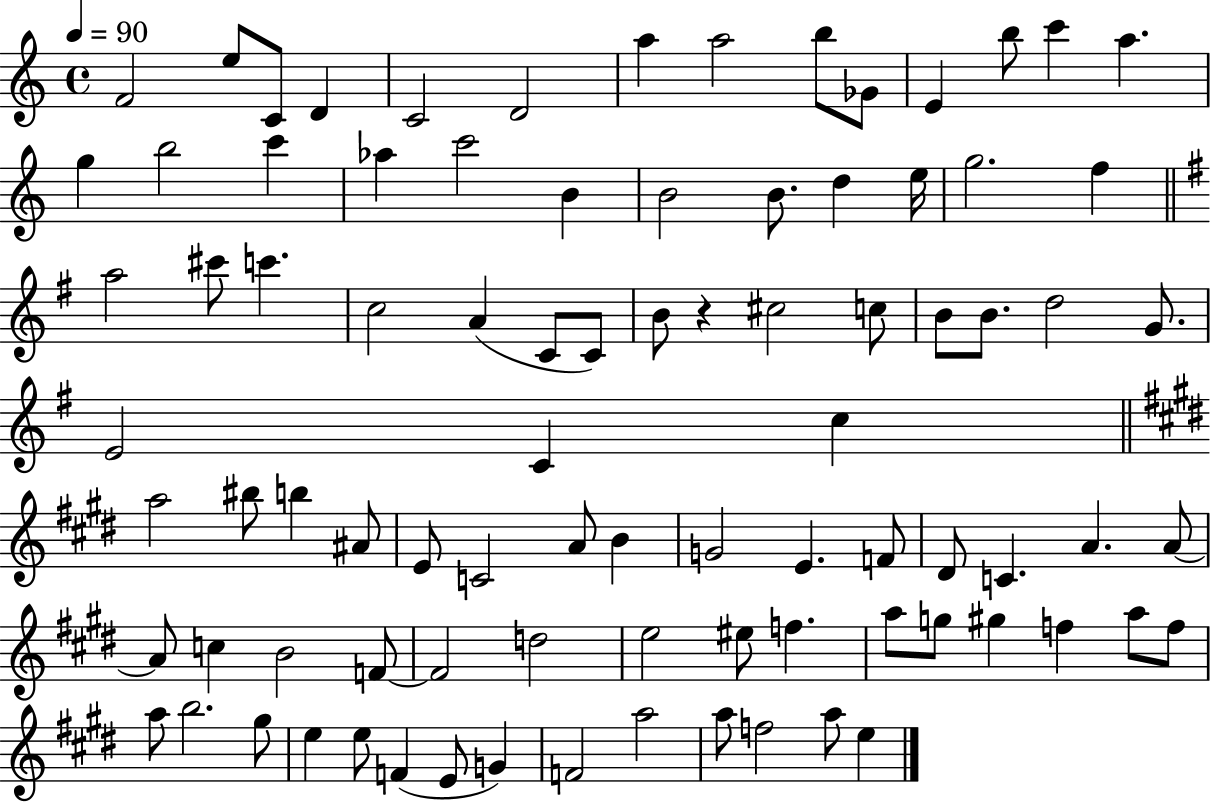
F4/h E5/e C4/e D4/q C4/h D4/h A5/q A5/h B5/e Gb4/e E4/q B5/e C6/q A5/q. G5/q B5/h C6/q Ab5/q C6/h B4/q B4/h B4/e. D5/q E5/s G5/h. F5/q A5/h C#6/e C6/q. C5/h A4/q C4/e C4/e B4/e R/q C#5/h C5/e B4/e B4/e. D5/h G4/e. E4/h C4/q C5/q A5/h B#5/e B5/q A#4/e E4/e C4/h A4/e B4/q G4/h E4/q. F4/e D#4/e C4/q. A4/q. A4/e A4/e C5/q B4/h F4/e F4/h D5/h E5/h E#5/e F5/q. A5/e G5/e G#5/q F5/q A5/e F5/e A5/e B5/h. G#5/e E5/q E5/e F4/q E4/e G4/q F4/h A5/h A5/e F5/h A5/e E5/q